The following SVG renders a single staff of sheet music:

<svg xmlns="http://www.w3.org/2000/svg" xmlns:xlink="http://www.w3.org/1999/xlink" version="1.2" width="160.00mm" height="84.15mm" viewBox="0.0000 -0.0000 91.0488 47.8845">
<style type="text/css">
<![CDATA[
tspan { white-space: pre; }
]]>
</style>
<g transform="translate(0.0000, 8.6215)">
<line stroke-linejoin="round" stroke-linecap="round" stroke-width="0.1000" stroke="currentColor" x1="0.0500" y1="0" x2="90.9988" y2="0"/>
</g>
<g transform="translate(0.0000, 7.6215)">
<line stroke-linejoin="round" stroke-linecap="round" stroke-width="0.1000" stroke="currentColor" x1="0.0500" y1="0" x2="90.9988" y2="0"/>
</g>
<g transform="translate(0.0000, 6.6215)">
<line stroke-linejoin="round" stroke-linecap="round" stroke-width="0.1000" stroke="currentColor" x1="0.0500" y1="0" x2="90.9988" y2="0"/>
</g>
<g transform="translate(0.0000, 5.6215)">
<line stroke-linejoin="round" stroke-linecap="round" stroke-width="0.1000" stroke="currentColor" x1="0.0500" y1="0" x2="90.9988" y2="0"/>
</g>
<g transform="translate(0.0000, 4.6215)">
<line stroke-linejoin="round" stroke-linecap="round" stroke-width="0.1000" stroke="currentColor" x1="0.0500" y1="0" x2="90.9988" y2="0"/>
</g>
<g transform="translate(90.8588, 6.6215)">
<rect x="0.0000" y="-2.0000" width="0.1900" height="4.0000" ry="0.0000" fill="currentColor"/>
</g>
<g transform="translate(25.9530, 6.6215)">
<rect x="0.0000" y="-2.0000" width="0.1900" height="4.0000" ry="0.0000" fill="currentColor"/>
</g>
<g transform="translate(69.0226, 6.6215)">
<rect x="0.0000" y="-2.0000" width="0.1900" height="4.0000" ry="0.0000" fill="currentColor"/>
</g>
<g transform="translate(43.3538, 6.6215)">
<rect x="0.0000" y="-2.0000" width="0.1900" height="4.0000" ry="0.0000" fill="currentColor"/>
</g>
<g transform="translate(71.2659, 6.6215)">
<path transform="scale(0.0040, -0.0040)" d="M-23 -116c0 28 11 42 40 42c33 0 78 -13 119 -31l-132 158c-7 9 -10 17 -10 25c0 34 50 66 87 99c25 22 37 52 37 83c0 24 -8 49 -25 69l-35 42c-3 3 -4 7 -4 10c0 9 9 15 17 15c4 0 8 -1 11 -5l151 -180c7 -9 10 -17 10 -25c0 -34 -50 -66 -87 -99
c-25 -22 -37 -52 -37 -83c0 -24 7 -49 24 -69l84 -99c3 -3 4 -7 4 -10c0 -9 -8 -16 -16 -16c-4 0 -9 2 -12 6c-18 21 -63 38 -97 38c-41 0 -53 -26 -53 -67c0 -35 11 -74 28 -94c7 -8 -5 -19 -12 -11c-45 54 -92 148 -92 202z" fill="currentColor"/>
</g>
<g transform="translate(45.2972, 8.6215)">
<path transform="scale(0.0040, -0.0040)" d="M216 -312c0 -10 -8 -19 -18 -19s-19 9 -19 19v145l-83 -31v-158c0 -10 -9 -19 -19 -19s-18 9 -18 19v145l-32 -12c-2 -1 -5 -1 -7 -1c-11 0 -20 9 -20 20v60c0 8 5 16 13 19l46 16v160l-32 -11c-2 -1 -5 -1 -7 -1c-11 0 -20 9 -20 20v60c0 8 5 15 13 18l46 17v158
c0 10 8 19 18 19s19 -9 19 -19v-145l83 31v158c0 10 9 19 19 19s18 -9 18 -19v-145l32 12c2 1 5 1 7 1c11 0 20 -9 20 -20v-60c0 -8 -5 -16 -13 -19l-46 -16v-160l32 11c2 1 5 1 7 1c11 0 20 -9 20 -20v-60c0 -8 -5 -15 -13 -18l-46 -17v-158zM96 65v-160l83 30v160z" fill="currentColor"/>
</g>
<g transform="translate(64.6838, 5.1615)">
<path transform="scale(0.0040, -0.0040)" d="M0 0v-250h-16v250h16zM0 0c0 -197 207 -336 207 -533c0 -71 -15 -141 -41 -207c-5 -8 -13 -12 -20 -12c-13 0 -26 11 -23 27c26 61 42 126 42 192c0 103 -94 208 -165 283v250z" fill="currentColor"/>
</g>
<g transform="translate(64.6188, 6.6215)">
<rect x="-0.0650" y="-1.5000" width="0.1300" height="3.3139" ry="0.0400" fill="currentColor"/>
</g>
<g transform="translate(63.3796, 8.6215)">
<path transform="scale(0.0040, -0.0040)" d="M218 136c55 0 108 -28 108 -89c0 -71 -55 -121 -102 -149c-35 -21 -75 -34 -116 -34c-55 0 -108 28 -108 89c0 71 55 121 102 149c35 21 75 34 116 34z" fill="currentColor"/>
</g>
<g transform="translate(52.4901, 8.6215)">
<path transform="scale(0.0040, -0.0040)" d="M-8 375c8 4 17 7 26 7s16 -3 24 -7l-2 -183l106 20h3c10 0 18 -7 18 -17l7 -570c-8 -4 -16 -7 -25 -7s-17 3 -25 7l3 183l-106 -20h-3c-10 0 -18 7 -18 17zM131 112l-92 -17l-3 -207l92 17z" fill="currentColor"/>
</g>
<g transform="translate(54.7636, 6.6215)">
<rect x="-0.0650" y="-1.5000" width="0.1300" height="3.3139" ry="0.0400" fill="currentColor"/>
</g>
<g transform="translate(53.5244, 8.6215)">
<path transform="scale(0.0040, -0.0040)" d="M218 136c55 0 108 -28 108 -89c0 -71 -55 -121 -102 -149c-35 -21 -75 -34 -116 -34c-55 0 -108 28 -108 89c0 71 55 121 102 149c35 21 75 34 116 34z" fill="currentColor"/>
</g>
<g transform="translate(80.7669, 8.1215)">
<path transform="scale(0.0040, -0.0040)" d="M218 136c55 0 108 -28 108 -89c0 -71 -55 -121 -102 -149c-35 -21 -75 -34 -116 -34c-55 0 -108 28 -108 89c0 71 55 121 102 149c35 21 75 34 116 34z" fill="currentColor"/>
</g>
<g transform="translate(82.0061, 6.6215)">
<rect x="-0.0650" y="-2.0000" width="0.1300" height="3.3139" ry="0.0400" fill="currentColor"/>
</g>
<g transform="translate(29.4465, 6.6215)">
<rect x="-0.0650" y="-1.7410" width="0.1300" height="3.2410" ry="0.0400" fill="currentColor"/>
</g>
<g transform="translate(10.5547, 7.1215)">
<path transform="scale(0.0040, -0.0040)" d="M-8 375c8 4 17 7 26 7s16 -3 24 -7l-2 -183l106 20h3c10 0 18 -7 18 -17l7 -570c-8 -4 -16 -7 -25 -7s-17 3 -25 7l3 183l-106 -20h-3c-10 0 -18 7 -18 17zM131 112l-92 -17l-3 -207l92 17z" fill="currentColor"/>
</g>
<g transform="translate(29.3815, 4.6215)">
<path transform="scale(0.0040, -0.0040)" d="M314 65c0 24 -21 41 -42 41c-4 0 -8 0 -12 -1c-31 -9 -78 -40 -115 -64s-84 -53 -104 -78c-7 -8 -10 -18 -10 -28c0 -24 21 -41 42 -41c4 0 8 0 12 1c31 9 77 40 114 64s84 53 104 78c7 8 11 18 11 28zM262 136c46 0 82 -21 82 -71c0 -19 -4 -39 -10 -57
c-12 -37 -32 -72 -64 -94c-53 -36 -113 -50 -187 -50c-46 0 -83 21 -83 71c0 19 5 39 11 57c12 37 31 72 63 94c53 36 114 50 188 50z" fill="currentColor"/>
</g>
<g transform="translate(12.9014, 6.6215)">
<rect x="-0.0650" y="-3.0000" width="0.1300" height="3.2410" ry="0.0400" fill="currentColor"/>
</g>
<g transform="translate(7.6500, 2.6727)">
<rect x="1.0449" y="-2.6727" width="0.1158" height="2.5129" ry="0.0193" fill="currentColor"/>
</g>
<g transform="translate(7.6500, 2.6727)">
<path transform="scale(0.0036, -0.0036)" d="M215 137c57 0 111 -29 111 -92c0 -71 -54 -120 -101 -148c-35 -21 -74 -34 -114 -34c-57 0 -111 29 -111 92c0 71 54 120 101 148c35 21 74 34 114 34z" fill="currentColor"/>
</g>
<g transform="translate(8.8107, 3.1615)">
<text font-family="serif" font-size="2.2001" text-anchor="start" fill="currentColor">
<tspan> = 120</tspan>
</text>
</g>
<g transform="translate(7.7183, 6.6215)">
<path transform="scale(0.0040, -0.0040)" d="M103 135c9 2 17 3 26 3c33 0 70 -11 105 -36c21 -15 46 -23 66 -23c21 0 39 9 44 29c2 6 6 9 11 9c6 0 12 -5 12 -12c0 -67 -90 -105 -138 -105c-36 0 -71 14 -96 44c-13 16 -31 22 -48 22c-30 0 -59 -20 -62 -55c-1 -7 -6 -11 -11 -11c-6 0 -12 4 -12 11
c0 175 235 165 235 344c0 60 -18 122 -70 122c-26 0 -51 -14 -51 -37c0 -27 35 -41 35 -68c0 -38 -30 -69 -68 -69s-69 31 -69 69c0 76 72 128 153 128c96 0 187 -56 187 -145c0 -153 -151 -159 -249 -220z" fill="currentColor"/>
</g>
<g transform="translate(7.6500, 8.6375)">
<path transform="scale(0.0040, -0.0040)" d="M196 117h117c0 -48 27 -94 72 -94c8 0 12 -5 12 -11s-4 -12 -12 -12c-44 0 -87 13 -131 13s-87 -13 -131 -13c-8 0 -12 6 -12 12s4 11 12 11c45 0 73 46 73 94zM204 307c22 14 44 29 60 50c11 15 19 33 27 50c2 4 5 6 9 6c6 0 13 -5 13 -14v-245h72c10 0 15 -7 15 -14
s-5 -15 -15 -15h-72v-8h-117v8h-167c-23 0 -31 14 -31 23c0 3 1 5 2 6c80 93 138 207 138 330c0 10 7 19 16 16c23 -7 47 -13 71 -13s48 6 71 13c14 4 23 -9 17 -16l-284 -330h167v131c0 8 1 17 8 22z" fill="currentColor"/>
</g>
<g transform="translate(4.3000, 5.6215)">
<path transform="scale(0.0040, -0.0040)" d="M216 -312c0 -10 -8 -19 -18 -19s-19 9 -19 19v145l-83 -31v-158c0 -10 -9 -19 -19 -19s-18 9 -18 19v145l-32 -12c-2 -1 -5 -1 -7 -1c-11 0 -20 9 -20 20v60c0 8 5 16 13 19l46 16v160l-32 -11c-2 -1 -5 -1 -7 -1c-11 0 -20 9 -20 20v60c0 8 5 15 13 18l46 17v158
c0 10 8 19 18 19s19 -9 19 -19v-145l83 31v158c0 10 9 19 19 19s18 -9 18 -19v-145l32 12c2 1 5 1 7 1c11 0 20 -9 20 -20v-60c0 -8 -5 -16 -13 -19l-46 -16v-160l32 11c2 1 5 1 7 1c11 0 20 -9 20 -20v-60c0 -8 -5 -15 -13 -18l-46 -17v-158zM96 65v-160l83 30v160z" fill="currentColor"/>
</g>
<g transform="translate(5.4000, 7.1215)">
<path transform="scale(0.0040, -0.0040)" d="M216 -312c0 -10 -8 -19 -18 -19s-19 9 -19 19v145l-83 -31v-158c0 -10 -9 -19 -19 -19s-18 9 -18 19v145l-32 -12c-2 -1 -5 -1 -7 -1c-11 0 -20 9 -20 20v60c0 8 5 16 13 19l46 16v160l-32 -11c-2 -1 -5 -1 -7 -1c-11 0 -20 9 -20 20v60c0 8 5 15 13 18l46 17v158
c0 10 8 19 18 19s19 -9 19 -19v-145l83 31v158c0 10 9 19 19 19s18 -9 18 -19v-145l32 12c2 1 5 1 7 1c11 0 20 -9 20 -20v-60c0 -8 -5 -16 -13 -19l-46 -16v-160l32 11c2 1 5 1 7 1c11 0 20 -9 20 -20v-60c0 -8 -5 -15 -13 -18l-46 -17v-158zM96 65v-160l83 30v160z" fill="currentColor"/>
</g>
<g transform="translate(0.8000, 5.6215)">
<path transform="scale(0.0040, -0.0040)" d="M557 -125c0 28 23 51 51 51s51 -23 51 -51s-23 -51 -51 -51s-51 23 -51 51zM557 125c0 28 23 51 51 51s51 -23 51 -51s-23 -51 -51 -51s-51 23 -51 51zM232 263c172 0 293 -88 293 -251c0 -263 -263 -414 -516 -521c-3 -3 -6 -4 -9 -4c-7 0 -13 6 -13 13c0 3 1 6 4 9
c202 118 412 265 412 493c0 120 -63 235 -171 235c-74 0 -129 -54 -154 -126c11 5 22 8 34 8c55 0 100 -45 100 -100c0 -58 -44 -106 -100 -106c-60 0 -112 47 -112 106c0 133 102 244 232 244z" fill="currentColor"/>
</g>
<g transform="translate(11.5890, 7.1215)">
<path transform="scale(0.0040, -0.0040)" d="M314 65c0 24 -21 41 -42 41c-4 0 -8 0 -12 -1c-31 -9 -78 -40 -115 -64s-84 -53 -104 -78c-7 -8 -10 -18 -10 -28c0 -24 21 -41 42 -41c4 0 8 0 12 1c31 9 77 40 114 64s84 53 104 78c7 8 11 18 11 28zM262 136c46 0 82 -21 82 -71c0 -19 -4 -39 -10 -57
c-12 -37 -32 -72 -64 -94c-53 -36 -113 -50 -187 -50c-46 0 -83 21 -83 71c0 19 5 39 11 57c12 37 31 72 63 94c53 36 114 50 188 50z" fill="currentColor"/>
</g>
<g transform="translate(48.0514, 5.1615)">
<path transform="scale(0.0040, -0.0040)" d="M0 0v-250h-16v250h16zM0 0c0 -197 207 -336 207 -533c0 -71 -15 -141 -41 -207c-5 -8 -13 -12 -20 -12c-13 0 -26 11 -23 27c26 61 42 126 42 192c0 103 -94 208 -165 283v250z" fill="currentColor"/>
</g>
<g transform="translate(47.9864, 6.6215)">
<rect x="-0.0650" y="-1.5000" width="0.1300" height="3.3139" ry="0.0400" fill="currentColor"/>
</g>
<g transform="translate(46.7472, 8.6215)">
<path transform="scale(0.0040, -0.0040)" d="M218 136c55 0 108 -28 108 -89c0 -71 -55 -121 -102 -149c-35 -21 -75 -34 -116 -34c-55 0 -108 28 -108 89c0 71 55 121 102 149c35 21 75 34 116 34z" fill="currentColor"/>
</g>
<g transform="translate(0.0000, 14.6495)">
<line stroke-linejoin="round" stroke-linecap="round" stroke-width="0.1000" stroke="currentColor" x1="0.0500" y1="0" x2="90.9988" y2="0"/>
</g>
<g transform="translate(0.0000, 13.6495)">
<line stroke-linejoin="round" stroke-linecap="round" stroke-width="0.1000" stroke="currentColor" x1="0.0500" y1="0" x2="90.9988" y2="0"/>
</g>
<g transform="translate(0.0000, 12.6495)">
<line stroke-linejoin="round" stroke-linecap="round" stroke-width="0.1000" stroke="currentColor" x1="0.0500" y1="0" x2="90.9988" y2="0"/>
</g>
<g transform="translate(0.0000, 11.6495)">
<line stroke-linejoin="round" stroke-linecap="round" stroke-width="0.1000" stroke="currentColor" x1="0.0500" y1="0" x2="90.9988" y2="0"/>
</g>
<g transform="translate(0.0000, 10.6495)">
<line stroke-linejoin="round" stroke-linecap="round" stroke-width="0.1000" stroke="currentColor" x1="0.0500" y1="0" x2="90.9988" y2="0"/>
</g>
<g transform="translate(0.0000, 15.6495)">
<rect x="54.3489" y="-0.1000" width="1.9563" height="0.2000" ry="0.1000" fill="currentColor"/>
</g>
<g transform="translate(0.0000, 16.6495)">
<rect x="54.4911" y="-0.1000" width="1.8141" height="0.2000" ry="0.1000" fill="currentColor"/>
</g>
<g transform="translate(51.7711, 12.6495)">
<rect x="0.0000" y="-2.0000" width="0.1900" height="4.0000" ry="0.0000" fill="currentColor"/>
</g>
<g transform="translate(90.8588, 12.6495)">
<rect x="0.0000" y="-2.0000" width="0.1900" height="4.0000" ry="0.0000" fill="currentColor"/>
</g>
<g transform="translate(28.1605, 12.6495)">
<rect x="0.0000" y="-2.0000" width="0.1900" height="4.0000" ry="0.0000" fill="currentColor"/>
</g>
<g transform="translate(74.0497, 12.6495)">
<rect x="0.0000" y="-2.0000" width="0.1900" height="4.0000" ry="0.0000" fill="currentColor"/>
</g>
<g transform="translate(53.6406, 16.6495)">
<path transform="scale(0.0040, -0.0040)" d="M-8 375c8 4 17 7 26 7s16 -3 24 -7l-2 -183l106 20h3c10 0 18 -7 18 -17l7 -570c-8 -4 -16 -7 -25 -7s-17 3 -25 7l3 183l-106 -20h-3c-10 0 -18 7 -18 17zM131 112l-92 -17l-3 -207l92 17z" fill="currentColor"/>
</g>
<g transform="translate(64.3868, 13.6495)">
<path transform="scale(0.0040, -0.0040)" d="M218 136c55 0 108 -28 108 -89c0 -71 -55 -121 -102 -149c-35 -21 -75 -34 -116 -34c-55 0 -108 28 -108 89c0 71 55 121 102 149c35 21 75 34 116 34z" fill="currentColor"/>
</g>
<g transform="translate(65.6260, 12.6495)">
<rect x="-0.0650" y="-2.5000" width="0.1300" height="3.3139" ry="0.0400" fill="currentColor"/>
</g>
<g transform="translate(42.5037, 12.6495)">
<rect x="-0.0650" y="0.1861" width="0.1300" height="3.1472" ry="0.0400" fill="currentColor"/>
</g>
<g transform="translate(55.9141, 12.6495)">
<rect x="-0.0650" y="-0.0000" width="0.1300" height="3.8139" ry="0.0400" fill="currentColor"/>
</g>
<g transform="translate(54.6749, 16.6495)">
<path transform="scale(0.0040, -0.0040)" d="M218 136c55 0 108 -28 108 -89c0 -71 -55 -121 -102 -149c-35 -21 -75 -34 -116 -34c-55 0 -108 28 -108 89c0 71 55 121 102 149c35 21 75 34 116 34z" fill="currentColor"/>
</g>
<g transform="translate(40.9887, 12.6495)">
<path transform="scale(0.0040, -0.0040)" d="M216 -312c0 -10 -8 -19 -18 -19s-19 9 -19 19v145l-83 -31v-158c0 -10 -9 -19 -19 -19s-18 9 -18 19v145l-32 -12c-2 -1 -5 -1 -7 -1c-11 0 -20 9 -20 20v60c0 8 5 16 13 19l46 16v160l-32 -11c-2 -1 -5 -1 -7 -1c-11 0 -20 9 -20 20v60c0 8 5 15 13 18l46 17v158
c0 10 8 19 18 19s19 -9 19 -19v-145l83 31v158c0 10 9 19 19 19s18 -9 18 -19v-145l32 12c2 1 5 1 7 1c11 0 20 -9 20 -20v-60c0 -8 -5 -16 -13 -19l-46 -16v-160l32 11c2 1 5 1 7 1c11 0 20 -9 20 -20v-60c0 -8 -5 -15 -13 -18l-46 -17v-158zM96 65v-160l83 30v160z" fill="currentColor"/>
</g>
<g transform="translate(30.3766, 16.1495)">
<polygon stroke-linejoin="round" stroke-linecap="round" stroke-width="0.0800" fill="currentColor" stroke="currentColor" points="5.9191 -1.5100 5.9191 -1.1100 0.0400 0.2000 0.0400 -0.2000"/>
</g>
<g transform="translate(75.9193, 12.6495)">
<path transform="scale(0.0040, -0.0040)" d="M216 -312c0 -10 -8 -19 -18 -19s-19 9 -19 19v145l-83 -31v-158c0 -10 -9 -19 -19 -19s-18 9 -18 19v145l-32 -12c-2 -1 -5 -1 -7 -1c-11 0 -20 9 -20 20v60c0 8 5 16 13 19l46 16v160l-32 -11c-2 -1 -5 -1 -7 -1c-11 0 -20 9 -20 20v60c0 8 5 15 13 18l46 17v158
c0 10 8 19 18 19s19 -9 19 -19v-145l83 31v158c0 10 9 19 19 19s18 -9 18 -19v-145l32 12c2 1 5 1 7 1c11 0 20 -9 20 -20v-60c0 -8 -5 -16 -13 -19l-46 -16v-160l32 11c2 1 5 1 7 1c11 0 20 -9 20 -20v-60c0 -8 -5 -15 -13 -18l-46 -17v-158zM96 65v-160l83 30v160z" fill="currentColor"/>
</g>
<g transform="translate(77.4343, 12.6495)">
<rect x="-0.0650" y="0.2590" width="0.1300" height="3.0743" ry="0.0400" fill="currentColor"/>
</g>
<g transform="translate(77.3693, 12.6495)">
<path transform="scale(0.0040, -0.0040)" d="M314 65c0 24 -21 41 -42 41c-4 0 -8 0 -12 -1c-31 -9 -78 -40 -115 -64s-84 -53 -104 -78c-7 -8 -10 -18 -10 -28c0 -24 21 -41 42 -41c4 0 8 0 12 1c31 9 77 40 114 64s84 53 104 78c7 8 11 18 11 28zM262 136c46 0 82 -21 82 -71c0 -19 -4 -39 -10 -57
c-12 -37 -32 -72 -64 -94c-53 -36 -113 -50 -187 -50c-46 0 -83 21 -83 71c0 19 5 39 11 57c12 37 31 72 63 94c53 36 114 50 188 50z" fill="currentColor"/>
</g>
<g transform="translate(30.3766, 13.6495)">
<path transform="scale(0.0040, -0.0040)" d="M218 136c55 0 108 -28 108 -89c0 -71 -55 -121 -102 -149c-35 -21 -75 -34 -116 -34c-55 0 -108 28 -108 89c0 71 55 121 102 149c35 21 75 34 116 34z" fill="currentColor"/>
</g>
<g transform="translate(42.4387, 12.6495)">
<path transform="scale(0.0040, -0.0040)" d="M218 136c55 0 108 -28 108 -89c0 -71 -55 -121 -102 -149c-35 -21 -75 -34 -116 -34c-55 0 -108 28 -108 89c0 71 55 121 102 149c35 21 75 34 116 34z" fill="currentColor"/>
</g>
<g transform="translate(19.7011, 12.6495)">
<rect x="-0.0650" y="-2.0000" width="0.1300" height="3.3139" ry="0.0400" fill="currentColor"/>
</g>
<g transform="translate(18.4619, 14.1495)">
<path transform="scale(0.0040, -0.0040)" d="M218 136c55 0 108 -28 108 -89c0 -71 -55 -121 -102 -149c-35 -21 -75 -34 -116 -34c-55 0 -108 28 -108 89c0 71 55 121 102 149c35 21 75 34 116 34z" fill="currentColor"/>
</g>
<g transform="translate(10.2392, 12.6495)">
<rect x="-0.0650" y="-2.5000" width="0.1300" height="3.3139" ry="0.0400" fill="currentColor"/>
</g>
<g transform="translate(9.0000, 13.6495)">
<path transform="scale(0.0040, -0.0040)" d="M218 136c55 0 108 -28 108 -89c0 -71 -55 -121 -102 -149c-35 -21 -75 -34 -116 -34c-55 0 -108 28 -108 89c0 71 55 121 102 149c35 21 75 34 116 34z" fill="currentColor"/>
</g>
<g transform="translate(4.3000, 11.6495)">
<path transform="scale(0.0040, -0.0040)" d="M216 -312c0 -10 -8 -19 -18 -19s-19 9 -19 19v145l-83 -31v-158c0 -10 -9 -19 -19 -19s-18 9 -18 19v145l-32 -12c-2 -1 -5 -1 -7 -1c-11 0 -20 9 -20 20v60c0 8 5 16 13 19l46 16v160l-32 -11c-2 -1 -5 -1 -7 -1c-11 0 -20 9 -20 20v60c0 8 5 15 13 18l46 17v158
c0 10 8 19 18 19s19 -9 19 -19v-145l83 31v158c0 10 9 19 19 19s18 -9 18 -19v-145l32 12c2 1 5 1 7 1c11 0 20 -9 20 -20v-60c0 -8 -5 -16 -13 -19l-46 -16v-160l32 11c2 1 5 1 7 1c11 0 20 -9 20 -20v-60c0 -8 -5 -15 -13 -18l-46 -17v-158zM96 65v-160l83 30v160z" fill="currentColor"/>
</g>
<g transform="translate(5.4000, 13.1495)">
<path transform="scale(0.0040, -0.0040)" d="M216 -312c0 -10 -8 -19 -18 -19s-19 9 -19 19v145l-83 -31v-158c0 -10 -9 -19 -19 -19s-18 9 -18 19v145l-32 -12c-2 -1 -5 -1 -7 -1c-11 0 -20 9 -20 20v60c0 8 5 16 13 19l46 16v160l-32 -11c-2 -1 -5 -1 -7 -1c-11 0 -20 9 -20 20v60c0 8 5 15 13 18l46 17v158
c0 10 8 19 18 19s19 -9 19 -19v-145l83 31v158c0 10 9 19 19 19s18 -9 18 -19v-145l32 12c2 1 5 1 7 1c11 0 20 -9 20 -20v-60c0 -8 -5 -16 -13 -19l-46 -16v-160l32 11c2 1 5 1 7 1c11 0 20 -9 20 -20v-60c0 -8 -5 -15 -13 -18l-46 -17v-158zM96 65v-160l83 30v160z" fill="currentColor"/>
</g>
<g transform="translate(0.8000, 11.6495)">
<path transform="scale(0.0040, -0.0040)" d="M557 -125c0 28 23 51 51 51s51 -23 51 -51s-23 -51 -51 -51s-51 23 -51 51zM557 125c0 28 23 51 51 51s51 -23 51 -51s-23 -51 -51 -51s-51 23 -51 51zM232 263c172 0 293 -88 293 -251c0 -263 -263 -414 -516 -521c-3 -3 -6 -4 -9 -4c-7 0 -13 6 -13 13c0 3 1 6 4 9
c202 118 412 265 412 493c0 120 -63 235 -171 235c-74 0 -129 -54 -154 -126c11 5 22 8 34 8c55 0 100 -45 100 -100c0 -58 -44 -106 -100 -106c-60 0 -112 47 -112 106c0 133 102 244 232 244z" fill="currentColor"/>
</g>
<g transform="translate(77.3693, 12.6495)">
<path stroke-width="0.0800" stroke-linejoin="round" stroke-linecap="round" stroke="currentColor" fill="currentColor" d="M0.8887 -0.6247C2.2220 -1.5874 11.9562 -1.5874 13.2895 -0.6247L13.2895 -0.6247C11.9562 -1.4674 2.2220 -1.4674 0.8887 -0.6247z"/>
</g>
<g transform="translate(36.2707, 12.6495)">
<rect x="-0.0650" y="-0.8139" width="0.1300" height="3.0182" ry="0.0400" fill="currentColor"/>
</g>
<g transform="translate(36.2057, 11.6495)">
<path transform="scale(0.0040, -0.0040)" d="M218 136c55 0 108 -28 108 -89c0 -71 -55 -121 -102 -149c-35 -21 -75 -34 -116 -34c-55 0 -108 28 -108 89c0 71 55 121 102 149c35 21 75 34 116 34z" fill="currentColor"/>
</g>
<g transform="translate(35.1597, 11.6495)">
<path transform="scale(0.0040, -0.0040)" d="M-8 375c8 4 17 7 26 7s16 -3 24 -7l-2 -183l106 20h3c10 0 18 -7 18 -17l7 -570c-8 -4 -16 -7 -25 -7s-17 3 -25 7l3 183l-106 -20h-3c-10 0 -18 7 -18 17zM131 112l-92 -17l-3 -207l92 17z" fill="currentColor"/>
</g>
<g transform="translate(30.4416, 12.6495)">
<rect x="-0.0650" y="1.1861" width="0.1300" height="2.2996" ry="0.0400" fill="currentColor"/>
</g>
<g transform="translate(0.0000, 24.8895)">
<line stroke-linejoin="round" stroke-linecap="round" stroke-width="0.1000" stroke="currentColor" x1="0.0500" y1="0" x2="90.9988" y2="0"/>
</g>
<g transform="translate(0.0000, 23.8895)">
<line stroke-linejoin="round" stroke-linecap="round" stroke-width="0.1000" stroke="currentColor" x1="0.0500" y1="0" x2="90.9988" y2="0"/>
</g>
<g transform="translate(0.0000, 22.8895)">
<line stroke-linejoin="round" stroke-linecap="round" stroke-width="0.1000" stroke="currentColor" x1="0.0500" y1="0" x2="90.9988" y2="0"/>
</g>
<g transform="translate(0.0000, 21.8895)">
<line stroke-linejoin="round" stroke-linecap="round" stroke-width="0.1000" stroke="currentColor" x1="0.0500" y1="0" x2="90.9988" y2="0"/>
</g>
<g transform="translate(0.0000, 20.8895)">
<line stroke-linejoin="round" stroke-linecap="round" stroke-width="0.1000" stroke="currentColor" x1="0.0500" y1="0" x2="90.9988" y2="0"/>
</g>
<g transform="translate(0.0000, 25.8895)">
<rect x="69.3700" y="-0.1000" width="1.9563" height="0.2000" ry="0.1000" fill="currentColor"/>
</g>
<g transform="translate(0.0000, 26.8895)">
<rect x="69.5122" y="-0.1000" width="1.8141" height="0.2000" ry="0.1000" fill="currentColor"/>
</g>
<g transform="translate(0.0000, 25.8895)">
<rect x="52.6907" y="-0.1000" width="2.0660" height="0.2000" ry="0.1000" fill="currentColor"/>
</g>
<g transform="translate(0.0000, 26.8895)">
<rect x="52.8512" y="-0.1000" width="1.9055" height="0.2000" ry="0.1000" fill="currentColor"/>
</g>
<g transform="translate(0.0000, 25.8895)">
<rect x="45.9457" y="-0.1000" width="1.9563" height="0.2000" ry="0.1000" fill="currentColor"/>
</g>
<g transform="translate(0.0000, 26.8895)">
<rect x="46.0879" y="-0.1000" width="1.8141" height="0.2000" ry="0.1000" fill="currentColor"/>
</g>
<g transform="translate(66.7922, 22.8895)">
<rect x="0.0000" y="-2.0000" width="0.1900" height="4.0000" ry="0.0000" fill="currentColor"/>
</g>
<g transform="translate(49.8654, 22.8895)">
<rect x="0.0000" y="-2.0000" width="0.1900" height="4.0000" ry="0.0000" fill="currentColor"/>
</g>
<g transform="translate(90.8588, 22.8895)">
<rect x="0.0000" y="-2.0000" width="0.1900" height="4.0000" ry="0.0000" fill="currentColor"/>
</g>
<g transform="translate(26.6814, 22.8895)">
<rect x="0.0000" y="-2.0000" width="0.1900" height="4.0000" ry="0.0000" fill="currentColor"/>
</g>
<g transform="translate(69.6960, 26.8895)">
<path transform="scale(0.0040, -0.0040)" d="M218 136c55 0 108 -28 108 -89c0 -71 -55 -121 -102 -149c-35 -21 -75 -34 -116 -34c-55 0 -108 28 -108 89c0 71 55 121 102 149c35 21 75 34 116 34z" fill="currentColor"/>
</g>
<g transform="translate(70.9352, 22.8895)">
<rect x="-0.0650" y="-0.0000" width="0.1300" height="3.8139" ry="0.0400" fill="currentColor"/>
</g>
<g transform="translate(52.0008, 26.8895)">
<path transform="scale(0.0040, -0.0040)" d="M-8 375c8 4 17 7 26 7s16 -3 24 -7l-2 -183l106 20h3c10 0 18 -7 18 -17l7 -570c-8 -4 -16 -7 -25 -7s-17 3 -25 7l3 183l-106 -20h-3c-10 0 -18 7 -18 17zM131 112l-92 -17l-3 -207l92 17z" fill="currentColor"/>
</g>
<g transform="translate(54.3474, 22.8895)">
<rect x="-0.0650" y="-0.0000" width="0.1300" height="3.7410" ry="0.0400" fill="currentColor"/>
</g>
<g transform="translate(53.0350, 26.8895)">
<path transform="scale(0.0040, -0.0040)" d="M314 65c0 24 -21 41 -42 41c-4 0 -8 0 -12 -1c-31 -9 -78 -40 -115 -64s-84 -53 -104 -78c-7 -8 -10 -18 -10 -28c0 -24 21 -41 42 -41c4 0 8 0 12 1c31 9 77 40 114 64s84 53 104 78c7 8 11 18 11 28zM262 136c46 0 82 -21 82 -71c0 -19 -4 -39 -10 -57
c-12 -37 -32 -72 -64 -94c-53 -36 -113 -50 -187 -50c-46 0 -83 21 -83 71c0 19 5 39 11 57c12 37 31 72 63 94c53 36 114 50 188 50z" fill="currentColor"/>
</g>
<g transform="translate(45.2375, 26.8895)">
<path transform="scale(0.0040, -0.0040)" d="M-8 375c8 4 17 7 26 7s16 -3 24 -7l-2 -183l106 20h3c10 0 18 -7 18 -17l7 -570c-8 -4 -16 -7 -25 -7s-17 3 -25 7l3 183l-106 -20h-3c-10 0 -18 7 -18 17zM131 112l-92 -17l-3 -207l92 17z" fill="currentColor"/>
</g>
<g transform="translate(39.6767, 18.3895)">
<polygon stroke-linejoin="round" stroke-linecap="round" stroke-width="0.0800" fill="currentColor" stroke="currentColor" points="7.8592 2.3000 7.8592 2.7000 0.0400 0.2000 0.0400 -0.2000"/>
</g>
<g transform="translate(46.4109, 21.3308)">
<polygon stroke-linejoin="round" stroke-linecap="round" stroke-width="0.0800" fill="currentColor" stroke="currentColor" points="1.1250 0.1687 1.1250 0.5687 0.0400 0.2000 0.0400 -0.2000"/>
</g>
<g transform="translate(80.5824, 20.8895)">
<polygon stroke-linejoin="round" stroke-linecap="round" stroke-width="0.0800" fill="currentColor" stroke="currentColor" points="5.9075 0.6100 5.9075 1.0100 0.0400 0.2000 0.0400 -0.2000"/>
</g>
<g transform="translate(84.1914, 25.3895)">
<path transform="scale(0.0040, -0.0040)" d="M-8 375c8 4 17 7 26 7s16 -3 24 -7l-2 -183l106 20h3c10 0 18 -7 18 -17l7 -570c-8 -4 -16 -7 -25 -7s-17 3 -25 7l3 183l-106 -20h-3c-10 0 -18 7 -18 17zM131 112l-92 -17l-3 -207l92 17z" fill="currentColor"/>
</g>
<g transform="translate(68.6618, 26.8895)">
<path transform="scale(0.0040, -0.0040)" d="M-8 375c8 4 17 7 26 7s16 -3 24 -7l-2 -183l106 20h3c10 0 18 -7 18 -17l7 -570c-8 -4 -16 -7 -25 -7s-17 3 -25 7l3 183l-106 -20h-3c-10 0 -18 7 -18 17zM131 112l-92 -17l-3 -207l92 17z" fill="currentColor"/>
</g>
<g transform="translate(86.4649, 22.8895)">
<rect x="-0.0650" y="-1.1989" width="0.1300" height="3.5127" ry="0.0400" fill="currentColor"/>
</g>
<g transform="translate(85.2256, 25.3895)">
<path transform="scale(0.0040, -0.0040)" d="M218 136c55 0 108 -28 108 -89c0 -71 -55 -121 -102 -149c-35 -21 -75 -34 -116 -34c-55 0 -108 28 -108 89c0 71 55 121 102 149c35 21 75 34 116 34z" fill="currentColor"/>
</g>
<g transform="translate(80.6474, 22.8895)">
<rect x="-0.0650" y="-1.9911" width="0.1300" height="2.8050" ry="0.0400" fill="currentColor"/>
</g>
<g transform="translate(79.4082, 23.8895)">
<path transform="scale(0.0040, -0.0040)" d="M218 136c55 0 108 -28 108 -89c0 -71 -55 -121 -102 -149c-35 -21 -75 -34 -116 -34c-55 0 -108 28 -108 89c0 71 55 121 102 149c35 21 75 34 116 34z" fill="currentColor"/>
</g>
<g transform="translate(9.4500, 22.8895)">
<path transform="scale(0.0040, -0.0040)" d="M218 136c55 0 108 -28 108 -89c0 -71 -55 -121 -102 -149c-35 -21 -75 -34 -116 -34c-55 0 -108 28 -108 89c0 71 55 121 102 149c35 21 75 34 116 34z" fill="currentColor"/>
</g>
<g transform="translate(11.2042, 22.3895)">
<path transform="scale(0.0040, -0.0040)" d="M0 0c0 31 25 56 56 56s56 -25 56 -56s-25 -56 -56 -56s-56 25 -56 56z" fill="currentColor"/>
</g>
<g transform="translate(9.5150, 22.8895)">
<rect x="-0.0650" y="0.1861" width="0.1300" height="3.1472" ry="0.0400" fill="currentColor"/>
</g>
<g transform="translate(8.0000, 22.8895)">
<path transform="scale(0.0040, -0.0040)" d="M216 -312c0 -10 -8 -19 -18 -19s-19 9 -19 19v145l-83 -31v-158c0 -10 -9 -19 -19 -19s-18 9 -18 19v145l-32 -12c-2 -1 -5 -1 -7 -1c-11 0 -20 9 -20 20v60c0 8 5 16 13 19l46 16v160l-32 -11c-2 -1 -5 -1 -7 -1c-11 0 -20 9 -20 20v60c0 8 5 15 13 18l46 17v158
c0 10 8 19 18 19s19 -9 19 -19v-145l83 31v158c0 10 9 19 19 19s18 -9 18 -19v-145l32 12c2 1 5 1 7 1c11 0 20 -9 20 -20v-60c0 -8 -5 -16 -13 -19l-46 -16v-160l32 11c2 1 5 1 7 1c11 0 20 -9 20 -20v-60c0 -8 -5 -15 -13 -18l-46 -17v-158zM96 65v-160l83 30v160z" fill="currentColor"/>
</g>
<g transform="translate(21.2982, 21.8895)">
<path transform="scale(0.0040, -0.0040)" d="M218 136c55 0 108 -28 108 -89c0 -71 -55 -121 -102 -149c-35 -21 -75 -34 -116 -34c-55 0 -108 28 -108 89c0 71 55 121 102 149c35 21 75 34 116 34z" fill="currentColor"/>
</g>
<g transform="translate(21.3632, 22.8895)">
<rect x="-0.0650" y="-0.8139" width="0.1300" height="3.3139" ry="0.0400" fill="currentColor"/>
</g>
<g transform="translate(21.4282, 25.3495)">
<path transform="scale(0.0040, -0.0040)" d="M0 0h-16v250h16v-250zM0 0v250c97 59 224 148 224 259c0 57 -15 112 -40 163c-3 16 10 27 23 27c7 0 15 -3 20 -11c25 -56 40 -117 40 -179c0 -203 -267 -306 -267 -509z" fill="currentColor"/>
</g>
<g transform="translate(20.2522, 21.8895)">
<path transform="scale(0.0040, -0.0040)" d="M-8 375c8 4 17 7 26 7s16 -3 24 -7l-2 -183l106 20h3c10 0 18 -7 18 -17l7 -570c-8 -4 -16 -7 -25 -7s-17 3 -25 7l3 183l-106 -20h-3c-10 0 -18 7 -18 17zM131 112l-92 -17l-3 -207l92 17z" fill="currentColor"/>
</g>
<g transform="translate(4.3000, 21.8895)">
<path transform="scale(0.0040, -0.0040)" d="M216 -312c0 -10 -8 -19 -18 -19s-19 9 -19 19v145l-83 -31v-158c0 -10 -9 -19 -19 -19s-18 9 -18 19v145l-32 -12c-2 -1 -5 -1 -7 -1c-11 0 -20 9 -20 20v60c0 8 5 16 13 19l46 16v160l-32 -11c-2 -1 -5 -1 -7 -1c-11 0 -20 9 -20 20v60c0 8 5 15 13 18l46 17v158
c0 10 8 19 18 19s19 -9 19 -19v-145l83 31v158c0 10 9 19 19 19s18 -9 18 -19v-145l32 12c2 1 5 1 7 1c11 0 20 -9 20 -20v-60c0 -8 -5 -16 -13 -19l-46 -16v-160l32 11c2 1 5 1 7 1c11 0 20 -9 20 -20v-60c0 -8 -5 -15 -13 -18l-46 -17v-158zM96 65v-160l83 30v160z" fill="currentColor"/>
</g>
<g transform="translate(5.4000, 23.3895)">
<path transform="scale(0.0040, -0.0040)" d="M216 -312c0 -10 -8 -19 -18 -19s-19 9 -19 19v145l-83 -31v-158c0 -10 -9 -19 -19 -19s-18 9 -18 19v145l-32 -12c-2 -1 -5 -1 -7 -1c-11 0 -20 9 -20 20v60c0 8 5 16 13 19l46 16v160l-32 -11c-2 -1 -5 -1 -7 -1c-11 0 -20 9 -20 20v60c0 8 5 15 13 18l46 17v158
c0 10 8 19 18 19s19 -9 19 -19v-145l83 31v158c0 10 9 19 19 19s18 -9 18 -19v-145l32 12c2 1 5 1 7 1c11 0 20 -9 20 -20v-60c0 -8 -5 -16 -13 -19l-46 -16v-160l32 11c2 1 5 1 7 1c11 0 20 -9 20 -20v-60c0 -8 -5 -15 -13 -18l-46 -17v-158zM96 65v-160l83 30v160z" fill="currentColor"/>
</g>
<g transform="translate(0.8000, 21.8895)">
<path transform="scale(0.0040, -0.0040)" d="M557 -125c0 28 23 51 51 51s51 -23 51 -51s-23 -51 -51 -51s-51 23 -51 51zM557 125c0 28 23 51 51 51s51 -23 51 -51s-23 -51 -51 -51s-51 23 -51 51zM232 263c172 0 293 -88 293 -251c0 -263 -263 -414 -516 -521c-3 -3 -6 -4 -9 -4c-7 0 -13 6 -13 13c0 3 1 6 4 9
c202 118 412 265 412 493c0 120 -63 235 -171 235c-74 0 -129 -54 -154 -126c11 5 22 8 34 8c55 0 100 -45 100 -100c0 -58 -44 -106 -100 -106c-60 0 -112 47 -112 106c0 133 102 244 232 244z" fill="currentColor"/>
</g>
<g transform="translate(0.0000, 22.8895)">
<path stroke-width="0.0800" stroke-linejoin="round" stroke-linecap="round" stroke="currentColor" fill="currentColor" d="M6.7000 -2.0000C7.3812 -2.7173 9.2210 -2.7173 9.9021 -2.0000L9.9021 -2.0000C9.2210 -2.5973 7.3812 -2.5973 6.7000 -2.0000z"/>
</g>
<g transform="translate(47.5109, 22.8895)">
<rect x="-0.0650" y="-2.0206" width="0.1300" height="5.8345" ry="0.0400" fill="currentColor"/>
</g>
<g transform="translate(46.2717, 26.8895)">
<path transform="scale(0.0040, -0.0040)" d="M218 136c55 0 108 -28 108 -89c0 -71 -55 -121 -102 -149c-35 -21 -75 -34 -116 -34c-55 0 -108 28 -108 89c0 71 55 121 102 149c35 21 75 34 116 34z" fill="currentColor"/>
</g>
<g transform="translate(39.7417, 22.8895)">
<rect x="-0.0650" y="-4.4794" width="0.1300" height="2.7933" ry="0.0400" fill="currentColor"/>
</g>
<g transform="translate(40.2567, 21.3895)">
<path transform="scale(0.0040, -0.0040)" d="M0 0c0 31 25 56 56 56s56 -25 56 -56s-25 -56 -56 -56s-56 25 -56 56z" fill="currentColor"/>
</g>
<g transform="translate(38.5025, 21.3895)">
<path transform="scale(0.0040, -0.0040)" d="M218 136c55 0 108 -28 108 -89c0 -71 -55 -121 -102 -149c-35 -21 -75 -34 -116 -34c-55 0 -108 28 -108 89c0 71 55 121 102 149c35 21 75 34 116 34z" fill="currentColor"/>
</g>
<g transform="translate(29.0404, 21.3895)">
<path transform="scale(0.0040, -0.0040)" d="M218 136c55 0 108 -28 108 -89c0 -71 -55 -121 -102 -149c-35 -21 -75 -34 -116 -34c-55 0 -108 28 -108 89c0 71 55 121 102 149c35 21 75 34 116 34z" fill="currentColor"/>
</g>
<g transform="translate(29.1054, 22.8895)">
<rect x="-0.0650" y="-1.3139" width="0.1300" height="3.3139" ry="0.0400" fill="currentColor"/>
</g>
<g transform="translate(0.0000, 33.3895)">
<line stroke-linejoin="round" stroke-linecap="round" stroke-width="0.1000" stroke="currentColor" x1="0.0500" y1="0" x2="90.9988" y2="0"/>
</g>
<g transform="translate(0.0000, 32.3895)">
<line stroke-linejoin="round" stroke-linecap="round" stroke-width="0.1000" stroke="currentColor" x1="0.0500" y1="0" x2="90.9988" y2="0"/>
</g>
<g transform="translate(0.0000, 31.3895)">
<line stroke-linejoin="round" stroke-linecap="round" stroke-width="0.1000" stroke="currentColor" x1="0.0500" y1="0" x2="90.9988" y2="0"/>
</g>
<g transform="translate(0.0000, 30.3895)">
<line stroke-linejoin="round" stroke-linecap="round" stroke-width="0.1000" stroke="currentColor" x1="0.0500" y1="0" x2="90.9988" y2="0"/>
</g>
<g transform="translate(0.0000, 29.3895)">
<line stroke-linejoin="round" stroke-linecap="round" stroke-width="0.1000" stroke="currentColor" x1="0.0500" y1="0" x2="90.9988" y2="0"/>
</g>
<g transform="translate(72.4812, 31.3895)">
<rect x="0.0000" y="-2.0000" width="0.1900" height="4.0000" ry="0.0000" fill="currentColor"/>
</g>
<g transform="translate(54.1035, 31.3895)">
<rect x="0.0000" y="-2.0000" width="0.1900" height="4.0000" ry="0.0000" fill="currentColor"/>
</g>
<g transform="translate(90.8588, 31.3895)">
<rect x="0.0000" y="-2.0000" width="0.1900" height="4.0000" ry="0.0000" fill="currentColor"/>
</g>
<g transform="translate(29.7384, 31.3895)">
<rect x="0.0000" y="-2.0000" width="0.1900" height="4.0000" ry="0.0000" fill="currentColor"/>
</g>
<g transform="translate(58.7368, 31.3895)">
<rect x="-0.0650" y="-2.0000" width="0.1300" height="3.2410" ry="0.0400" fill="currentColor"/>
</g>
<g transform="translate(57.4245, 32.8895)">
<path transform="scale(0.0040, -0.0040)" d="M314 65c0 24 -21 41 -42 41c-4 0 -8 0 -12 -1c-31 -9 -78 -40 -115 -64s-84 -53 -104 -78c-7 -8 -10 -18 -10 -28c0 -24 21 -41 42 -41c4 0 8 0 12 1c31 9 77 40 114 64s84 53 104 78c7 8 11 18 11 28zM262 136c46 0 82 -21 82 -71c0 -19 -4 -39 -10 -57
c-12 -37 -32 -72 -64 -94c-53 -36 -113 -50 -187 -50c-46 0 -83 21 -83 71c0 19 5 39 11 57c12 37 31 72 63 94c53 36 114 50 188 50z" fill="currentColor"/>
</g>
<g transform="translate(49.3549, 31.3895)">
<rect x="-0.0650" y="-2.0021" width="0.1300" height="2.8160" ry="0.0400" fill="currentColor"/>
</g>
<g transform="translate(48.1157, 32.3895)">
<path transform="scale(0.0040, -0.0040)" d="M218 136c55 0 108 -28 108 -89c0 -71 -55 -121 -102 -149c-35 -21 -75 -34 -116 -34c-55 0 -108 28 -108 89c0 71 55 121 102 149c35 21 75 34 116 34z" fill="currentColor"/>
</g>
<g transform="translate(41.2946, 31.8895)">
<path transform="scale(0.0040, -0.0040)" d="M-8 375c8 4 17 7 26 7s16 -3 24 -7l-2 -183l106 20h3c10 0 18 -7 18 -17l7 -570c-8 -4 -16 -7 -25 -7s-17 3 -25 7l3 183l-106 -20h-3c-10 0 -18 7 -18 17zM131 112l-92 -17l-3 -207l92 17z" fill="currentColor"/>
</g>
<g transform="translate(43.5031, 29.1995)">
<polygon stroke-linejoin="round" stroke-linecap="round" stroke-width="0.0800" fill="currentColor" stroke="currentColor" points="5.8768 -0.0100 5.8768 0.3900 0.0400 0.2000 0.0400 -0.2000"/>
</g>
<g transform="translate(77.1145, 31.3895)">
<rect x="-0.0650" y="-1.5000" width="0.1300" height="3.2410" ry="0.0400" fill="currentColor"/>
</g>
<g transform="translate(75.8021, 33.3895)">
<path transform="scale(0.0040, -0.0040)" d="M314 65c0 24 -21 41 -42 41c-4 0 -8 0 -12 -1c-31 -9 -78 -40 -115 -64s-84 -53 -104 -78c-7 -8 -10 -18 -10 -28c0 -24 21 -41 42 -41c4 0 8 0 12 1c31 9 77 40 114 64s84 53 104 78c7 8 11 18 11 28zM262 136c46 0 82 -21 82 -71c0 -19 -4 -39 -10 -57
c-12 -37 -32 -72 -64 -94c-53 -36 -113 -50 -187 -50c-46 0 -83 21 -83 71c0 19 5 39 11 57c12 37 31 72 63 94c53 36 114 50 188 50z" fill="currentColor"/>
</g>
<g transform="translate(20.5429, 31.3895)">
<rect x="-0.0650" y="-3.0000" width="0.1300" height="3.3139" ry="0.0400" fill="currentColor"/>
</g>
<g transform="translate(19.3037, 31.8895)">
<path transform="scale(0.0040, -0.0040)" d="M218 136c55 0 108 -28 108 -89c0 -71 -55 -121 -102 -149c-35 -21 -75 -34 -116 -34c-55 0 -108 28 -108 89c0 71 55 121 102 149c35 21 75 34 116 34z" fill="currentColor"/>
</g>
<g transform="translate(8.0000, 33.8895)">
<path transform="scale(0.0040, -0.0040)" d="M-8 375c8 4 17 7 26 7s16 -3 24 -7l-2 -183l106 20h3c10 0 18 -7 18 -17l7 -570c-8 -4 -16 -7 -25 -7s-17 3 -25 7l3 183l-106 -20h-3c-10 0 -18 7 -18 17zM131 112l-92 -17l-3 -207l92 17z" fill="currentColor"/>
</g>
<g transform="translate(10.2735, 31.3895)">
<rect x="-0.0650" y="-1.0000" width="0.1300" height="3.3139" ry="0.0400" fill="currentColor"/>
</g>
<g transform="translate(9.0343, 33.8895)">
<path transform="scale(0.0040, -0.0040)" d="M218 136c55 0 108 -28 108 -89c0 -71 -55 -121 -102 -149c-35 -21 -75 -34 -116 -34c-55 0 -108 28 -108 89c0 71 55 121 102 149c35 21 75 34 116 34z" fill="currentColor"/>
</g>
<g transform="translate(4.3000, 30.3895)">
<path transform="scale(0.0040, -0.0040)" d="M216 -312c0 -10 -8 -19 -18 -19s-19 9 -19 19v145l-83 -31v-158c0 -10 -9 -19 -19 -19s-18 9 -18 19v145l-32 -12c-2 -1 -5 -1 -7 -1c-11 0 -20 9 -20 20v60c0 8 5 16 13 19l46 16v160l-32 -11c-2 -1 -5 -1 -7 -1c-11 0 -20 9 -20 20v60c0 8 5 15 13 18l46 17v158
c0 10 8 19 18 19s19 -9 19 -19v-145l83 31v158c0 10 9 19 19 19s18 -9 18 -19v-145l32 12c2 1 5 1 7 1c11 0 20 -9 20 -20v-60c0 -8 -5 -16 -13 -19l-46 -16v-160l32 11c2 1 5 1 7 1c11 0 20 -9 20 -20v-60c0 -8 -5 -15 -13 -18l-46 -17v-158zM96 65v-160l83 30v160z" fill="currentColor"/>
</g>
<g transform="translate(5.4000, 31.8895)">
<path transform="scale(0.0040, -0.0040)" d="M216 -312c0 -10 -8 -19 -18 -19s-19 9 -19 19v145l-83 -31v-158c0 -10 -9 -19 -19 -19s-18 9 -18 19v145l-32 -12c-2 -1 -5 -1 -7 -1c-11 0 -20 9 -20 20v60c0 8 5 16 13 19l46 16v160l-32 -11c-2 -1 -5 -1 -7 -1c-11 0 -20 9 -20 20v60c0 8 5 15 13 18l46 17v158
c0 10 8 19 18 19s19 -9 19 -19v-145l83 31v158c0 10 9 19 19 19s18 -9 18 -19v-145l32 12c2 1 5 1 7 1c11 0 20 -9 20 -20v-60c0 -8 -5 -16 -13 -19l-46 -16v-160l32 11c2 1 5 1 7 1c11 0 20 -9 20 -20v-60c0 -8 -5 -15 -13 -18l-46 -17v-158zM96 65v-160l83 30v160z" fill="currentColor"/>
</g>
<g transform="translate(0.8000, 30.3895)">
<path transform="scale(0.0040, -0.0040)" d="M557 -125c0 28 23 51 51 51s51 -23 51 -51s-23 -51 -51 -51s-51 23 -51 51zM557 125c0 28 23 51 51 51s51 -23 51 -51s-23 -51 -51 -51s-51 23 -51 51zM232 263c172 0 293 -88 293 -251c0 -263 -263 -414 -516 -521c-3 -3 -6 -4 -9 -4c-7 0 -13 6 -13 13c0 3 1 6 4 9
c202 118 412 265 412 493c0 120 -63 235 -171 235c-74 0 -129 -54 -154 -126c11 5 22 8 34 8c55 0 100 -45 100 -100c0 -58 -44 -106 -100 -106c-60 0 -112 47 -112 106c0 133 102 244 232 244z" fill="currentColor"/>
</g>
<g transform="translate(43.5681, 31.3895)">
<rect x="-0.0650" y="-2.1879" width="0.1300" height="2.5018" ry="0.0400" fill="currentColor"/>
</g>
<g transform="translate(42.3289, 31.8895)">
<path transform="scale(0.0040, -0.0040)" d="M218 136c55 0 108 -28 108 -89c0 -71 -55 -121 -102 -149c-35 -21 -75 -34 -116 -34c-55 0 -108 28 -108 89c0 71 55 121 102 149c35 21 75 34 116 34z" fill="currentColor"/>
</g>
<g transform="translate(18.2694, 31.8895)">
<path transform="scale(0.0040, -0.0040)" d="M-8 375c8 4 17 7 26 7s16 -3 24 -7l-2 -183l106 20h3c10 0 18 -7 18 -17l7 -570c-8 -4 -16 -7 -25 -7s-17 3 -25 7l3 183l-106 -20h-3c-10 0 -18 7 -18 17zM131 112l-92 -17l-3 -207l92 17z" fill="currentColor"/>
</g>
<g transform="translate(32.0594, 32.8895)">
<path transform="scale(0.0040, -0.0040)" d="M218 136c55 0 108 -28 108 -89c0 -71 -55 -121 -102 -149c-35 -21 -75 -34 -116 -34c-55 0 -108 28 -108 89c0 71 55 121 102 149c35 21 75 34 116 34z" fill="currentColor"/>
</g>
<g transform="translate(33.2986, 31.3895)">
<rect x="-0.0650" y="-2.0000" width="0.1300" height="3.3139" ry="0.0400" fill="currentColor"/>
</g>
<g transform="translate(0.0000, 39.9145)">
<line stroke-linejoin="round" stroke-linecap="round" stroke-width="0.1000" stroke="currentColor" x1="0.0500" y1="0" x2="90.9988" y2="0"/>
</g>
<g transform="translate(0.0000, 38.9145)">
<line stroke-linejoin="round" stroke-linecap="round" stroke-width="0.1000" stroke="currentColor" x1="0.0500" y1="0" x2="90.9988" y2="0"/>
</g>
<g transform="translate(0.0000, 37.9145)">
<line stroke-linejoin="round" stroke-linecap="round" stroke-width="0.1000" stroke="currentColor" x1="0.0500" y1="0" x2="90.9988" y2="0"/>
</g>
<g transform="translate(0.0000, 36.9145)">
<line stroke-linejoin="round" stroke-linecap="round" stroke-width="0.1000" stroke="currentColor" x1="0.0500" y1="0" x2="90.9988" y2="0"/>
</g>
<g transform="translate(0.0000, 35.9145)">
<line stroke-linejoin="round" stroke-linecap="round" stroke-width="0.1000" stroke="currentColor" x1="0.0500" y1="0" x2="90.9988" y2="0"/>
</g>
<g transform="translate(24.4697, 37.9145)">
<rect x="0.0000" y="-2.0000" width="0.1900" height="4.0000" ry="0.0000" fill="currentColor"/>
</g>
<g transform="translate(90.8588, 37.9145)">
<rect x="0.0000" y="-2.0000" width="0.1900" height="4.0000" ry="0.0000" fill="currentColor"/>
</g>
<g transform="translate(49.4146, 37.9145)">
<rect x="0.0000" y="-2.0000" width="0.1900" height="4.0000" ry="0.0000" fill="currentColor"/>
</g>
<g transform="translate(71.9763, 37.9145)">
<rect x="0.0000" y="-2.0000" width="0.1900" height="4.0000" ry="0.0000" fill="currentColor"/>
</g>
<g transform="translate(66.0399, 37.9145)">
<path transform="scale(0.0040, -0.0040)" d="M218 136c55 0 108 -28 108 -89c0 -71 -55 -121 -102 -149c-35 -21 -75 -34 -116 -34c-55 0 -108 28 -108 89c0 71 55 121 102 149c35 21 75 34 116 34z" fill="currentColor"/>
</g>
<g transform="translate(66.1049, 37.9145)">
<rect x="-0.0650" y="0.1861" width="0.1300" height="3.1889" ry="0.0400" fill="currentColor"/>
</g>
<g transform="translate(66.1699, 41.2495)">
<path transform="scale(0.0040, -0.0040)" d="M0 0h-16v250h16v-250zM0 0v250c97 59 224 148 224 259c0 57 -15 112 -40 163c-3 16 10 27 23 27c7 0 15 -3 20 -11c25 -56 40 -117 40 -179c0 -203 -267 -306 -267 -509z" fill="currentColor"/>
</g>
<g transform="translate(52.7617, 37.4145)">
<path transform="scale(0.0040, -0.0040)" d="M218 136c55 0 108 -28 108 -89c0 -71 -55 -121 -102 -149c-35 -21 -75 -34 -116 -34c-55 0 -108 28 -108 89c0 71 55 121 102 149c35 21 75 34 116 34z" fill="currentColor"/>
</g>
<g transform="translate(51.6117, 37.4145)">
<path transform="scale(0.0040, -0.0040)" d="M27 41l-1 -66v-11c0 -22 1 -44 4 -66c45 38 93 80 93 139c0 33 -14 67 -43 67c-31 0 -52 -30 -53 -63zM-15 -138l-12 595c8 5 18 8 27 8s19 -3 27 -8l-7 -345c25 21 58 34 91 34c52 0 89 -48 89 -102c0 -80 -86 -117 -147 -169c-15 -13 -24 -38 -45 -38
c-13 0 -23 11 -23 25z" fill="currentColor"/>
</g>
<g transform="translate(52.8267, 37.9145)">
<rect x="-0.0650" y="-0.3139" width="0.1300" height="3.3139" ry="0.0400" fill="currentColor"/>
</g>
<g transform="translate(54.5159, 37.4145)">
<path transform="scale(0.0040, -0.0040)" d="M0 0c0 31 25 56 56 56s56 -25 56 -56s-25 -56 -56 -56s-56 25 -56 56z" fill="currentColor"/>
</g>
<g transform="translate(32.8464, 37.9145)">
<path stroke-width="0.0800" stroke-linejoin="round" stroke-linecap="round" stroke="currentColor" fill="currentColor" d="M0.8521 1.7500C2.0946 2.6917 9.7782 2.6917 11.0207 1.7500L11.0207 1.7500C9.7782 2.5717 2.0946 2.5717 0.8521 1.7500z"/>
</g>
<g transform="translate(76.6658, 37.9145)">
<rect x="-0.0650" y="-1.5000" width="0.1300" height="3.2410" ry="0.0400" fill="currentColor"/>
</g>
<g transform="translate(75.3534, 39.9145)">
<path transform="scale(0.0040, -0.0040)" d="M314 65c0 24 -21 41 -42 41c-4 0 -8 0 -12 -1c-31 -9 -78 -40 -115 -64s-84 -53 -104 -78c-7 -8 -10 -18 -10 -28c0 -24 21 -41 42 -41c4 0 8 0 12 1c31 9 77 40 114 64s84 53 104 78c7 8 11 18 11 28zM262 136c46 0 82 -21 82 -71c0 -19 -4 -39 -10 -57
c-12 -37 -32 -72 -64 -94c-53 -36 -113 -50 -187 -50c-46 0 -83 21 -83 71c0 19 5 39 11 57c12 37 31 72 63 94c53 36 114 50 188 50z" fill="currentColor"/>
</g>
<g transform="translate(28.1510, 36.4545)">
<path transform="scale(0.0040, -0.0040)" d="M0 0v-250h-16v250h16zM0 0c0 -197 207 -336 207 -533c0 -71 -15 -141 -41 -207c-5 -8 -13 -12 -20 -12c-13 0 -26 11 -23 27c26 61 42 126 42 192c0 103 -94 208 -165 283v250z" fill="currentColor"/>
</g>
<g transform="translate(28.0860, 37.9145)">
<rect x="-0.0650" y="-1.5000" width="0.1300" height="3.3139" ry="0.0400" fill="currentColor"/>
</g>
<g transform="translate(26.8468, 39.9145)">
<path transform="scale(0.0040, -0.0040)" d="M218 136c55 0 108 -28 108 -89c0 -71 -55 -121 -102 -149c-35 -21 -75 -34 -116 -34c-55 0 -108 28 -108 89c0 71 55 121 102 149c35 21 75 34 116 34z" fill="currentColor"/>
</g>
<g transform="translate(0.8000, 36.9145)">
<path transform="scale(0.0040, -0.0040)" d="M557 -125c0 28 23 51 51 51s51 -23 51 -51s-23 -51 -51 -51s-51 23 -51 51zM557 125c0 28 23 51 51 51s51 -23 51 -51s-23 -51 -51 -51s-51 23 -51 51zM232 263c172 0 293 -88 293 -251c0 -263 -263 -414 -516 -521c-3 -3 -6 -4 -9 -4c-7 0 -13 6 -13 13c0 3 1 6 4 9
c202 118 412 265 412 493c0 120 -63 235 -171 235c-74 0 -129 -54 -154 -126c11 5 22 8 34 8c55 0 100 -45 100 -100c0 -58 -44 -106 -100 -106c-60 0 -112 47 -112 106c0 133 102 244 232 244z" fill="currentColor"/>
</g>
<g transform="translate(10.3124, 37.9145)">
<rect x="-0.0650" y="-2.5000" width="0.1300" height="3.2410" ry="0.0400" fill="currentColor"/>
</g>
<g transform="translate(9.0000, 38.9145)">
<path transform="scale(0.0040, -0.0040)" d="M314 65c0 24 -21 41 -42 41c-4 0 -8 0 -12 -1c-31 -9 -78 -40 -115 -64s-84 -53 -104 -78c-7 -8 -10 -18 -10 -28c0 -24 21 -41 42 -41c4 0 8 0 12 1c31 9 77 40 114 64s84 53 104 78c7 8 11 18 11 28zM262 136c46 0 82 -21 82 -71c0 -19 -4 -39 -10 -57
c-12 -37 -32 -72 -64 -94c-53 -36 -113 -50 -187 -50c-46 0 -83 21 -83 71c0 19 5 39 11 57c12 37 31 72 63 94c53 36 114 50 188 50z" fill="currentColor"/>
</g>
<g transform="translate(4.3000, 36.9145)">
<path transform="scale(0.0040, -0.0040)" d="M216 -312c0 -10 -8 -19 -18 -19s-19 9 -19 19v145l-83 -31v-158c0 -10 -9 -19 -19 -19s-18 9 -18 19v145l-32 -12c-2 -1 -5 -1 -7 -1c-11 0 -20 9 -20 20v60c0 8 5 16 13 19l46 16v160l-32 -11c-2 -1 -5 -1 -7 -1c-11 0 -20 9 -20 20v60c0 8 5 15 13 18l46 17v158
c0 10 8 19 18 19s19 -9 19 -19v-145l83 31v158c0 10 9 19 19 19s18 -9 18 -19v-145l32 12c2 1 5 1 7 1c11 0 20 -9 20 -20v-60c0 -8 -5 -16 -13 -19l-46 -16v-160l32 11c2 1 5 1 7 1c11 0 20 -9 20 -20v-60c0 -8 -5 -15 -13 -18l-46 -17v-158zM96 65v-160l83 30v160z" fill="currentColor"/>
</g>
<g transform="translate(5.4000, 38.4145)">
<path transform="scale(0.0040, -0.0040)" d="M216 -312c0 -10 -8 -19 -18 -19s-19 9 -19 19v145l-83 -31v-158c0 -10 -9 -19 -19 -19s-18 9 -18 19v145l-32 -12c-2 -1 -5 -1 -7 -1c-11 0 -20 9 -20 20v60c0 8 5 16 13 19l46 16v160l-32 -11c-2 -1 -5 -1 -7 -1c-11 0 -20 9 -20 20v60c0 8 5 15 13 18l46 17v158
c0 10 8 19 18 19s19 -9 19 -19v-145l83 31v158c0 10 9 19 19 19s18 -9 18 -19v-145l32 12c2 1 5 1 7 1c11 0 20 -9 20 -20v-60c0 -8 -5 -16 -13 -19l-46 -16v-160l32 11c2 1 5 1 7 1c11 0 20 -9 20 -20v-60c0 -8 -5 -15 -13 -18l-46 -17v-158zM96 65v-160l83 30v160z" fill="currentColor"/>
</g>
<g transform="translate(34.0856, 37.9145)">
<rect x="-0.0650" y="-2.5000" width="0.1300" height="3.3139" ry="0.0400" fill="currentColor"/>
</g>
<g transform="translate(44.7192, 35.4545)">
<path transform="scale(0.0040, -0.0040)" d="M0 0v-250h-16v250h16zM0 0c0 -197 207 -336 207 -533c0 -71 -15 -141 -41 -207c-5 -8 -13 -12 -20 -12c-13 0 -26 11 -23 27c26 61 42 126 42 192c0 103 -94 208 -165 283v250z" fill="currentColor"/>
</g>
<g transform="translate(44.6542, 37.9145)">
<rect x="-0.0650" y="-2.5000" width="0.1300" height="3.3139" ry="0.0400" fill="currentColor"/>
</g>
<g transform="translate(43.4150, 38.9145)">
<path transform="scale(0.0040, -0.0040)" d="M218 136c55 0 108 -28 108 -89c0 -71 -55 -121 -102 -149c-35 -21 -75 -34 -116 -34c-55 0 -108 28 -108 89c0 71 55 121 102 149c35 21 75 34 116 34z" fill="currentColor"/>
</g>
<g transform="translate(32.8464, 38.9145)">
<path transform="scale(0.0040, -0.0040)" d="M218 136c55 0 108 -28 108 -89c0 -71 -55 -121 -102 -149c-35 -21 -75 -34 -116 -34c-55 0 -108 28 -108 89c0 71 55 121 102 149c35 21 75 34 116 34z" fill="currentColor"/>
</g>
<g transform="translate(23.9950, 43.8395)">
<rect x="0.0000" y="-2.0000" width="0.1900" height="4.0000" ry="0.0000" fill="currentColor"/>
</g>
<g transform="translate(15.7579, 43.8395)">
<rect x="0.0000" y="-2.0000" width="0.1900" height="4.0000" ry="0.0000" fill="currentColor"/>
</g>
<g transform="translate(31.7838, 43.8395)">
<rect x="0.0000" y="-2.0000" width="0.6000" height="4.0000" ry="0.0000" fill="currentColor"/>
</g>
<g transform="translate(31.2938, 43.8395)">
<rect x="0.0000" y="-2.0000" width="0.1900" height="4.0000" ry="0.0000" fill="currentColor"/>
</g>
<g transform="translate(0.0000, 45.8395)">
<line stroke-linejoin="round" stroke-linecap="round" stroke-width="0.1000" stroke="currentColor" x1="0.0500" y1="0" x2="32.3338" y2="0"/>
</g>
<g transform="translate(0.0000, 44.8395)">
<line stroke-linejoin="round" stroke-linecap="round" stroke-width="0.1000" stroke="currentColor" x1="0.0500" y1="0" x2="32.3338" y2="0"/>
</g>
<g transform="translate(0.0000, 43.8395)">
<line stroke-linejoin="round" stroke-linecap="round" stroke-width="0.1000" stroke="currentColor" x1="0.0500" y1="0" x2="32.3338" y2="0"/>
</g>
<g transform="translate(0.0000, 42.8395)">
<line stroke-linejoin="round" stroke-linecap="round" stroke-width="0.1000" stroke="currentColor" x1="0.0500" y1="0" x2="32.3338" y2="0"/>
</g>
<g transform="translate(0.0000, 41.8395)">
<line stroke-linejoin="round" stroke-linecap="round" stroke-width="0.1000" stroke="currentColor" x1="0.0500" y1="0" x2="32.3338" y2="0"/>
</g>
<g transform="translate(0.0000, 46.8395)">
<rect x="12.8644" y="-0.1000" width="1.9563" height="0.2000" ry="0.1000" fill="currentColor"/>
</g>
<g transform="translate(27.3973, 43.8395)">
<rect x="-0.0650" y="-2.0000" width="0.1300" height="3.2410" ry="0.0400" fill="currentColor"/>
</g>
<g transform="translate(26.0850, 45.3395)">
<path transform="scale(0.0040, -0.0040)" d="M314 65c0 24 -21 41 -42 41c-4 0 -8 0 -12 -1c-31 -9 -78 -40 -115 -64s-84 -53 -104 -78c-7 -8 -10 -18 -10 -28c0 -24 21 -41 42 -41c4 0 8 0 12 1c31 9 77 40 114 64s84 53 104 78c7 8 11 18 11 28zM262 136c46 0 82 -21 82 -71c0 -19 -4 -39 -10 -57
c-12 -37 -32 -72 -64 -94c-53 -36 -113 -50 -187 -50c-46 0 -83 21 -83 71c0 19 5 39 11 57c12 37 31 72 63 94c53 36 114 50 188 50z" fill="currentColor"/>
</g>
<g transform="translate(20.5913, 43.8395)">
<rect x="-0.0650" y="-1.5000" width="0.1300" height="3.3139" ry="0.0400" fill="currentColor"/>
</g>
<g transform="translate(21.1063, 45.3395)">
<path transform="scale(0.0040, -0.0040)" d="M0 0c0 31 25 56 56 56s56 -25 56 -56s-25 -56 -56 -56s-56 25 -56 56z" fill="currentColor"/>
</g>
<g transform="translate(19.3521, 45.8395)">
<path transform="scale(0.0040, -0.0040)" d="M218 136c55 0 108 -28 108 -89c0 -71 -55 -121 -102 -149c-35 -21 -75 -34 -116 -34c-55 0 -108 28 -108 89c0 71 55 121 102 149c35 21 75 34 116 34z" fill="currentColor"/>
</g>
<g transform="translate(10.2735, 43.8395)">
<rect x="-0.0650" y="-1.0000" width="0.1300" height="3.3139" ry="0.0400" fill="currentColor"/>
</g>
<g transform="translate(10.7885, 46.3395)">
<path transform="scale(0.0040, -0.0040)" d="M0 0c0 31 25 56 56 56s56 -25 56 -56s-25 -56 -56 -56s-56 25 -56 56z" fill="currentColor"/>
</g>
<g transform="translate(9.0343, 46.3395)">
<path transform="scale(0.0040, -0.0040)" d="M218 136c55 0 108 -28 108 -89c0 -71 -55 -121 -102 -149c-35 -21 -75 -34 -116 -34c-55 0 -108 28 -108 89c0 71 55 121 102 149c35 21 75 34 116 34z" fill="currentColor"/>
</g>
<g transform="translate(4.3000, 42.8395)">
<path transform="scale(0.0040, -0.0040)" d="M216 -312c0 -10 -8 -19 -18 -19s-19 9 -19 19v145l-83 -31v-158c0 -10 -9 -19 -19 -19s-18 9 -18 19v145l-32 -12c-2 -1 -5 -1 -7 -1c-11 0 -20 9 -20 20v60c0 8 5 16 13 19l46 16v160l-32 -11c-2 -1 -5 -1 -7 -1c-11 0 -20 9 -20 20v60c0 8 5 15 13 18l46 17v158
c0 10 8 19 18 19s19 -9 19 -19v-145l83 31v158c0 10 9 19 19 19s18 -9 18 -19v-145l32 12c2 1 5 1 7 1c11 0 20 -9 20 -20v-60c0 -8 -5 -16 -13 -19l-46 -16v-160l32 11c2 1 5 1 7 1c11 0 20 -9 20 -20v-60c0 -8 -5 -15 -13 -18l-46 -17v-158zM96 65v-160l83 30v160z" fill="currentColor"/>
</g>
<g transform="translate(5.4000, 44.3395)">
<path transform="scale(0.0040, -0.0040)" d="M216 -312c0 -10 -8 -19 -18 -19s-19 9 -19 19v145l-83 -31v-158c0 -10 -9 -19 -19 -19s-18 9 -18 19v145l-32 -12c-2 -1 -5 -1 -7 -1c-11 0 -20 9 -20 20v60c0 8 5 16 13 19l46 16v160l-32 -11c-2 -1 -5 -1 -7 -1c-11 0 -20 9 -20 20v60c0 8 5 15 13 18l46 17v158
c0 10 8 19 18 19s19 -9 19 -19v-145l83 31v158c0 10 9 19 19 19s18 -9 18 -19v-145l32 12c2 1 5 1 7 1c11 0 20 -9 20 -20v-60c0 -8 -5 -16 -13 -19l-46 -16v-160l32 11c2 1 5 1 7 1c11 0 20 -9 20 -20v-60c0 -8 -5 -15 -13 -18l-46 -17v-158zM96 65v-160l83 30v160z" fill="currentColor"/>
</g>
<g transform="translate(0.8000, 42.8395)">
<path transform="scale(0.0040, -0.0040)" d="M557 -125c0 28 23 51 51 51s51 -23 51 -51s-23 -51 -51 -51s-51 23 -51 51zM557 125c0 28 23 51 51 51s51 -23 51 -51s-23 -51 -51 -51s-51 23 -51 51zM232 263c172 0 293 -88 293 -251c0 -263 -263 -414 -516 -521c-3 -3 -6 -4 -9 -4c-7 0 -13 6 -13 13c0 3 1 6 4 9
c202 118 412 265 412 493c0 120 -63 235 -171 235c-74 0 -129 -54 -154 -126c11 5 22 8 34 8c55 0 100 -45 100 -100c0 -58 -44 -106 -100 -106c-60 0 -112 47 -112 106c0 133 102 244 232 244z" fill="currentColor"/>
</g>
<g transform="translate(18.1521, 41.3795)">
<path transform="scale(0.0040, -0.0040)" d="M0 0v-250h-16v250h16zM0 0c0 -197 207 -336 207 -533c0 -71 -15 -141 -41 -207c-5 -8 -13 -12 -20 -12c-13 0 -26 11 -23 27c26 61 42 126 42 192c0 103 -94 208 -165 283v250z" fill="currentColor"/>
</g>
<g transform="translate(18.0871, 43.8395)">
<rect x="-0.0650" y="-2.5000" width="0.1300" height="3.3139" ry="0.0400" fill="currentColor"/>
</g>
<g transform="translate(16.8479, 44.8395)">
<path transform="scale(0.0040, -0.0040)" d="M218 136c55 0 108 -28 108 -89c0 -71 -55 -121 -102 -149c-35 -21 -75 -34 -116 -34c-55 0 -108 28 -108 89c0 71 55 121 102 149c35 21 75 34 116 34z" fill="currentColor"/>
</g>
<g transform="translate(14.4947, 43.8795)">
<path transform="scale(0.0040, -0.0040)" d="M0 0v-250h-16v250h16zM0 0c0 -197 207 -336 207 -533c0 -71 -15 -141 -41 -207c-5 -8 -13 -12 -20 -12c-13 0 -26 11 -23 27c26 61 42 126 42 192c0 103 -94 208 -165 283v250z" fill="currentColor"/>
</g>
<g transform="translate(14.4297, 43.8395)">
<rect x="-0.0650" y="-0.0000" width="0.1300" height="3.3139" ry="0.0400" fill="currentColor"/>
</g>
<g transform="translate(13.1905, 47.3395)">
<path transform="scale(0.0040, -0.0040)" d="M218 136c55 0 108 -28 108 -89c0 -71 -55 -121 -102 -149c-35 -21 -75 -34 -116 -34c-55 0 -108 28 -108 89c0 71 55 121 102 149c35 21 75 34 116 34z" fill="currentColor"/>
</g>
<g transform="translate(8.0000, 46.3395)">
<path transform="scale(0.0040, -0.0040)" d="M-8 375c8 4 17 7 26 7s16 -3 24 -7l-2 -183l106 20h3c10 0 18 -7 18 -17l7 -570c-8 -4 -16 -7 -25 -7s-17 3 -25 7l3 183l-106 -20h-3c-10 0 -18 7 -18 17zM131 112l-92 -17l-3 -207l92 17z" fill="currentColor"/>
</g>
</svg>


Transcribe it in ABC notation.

X:1
T:
M:2/4
L:1/8
Q:1/4=120
K:D clef=bass
=C,4 | A,4 | ^G,, =G,,2 =G,, | z2 A,,2 |
B,,2 A,,2 | B,, =F, ^D,2 | =C,,2 B,,2 | ^D,4- |
^D,3 =F, | G,2 G,3/2 =C,,/2 | =C,,4 | =C,,2 B,, =F,, |
=F,,2 =C,2 | A,,2 =C, B,, | A,,4 | G,,4 |
B,,4 | G,, B,,2- B,, | _E,3 D, | G,,4 |
=F,,3 D,, | B,, G,,3 | A,,4 |]